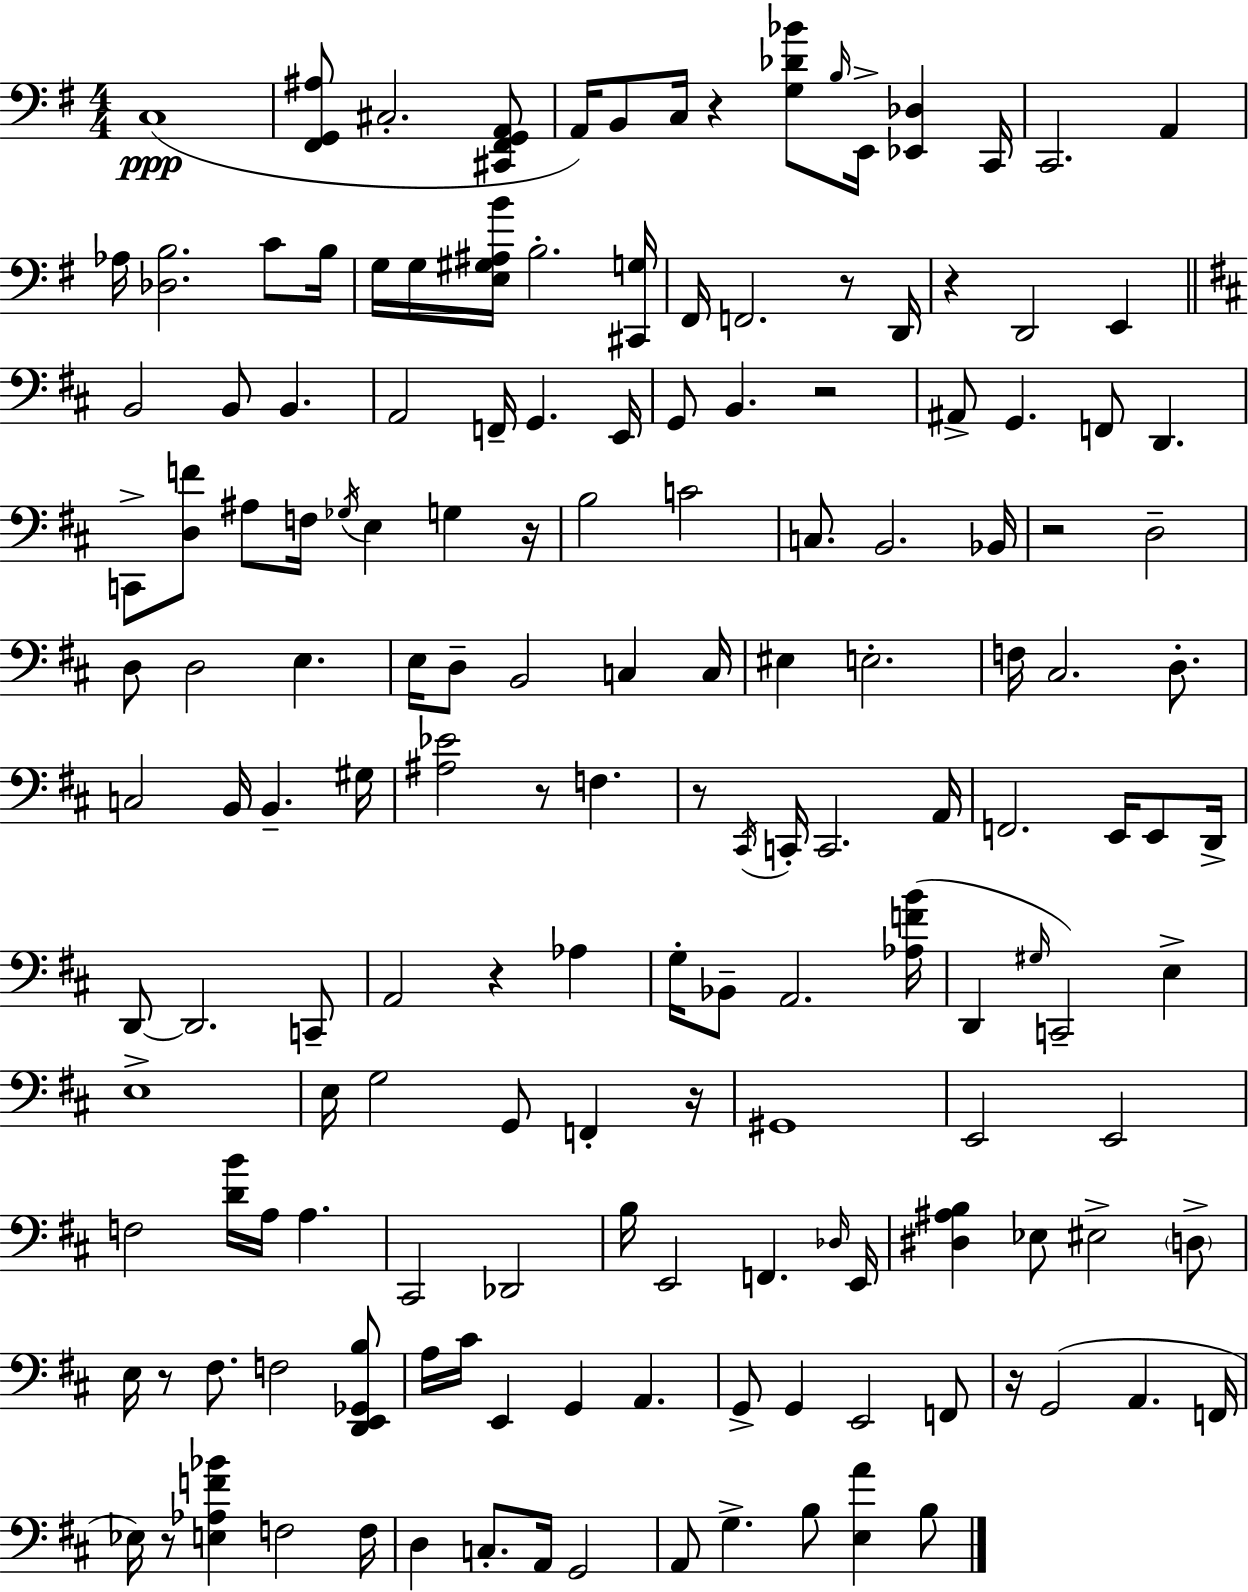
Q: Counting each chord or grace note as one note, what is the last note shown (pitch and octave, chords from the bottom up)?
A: B3